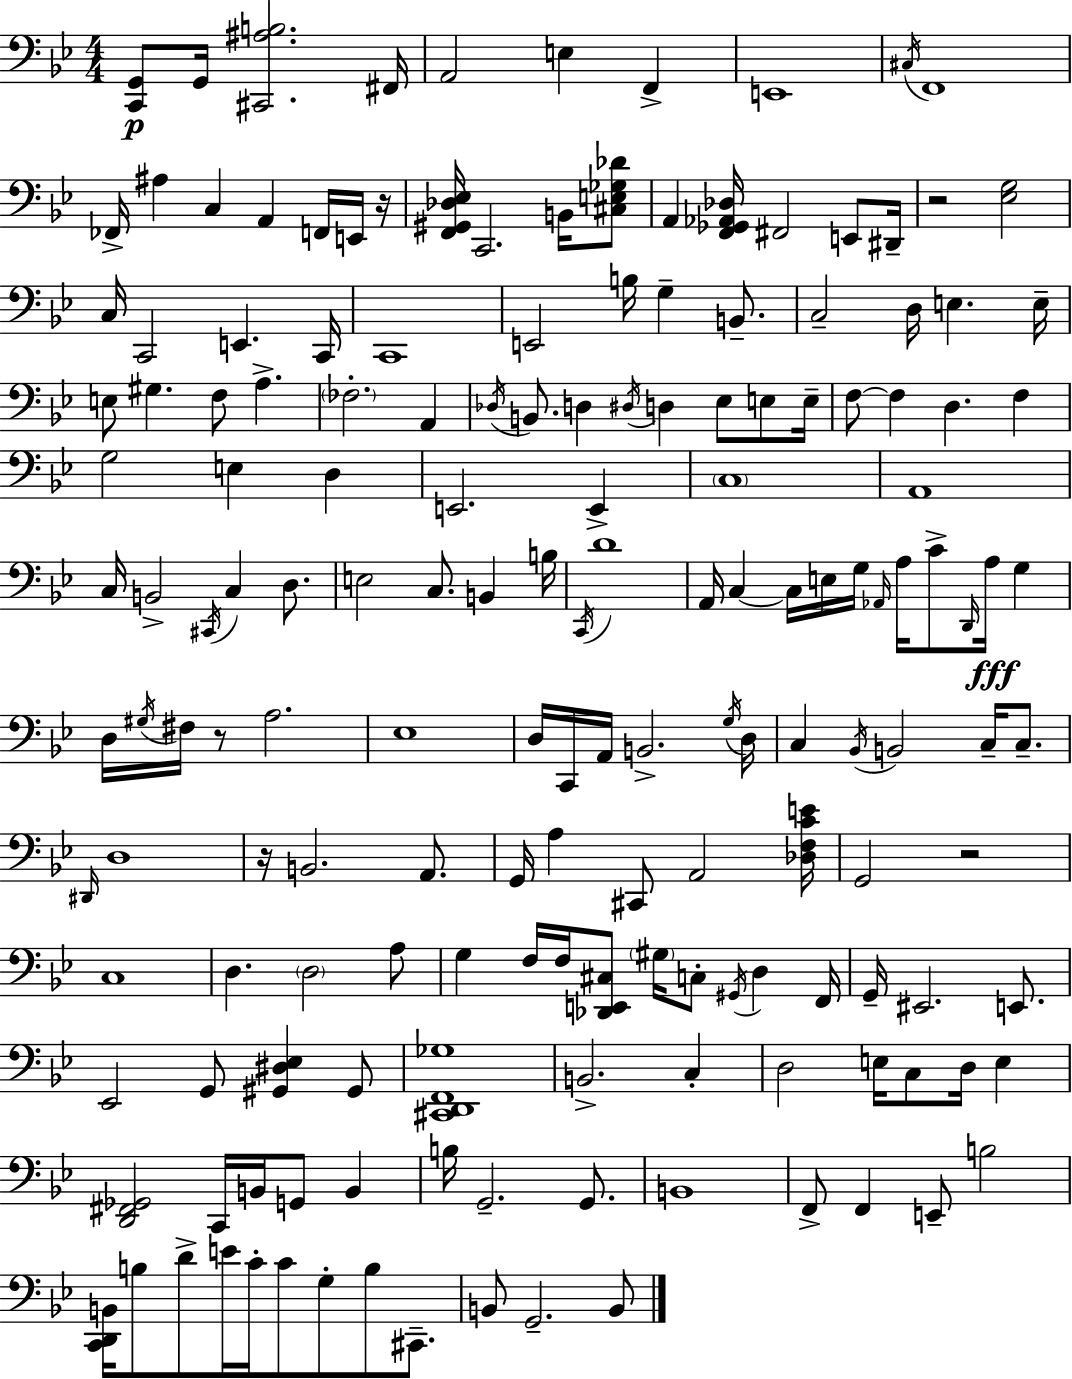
[C2,G2]/e G2/s [C#2,A#3,B3]/h. F#2/s A2/h E3/q F2/q E2/w {C#3/s} F2/w Fb2/s A#3/q C3/q A2/q F2/s E2/s R/s [F2,G#2,Db3,Eb3]/s C2/h. B2/s [C#3,E3,Gb3,Db4]/e A2/q [F2,Gb2,Ab2,Db3]/s F#2/h E2/e D#2/s R/h [Eb3,G3]/h C3/s C2/h E2/q. C2/s C2/w E2/h B3/s G3/q B2/e. C3/h D3/s E3/q. E3/s E3/e G#3/q. F3/e A3/q. Fb3/h. A2/q {Db3/s} B2/e. D3/q {D#3/s} D3/q Eb3/e E3/e E3/s F3/e F3/q D3/q. F3/q G3/h E3/q D3/q E2/h. E2/q C3/w A2/w C3/s B2/h {C#2/s} C3/q D3/e. E3/h C3/e. B2/q B3/s {C2/s} D4/w A2/s C3/q C3/s E3/s G3/s {Ab2/s} A3/s C4/e {D2/s} A3/s G3/q D3/s {G#3/s} F#3/s R/e A3/h. Eb3/w D3/s C2/s A2/s B2/h. {G3/s} D3/s C3/q {Bb2/s} B2/h C3/s C3/e. {D#2/s} D3/w R/s B2/h. A2/e. G2/s A3/q C#2/e A2/h [Db3,F3,C4,E4]/s G2/h R/h C3/w D3/q. D3/h A3/e G3/q F3/s F3/s [Db2,E2,C#3]/e G#3/s C3/e {G#2/s} D3/q F2/s G2/s E#2/h. E2/e. Eb2/h G2/e [G#2,D#3,Eb3]/q G#2/e [C#2,D2,F2,Gb3]/w B2/h. C3/q D3/h E3/s C3/e D3/s E3/q [D2,F#2,Gb2]/h C2/s B2/s G2/e B2/q B3/s G2/h. G2/e. B2/w F2/e F2/q E2/e B3/h [C2,D2,B2]/s B3/e D4/e E4/s C4/s C4/e G3/e B3/e C#2/e. B2/e G2/h. B2/e